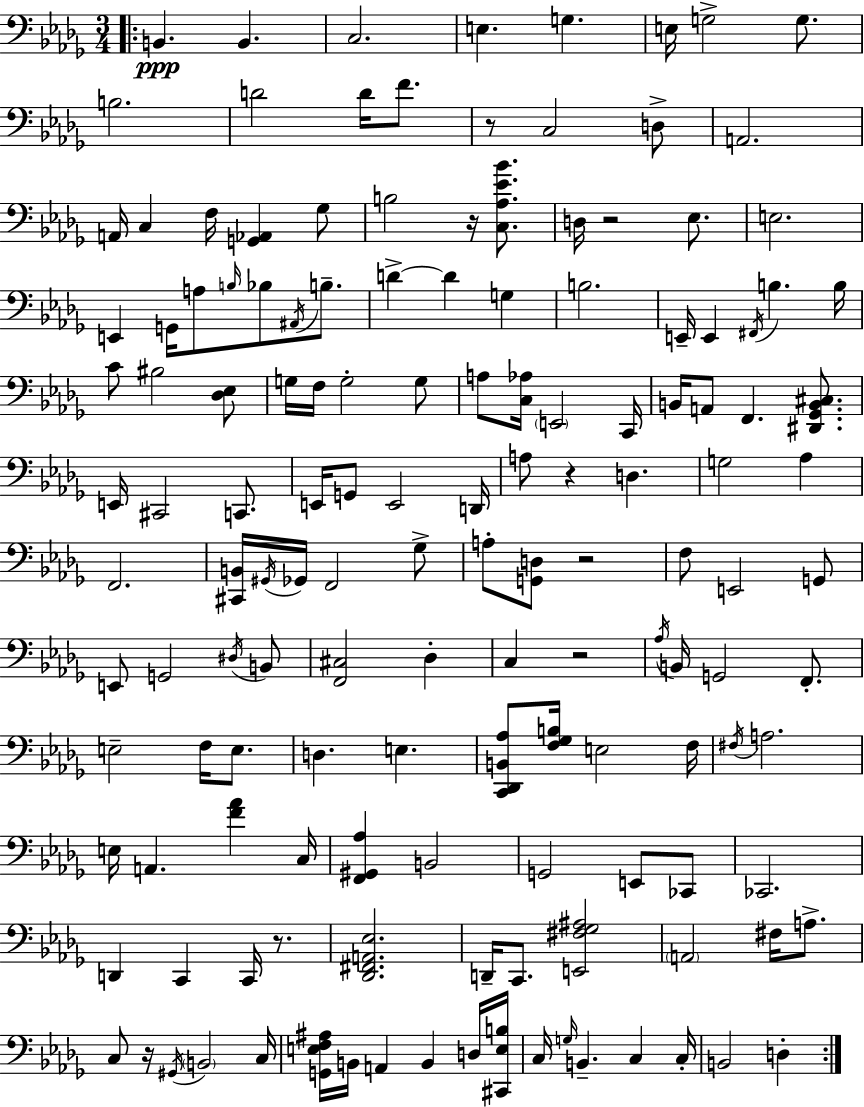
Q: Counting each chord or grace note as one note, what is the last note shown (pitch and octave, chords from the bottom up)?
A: D3